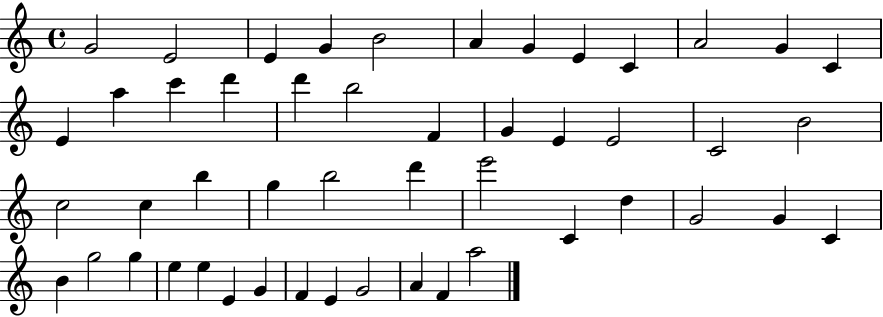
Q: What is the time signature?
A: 4/4